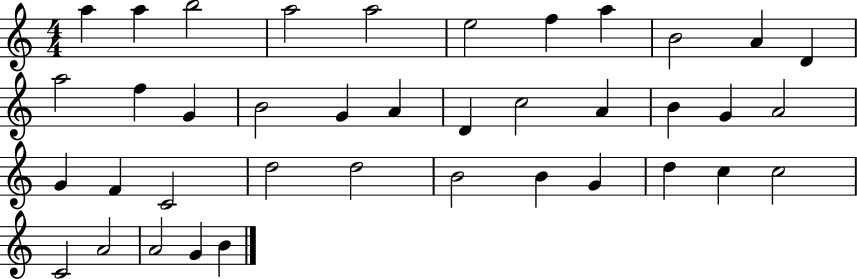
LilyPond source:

{
  \clef treble
  \numericTimeSignature
  \time 4/4
  \key c \major
  a''4 a''4 b''2 | a''2 a''2 | e''2 f''4 a''4 | b'2 a'4 d'4 | \break a''2 f''4 g'4 | b'2 g'4 a'4 | d'4 c''2 a'4 | b'4 g'4 a'2 | \break g'4 f'4 c'2 | d''2 d''2 | b'2 b'4 g'4 | d''4 c''4 c''2 | \break c'2 a'2 | a'2 g'4 b'4 | \bar "|."
}